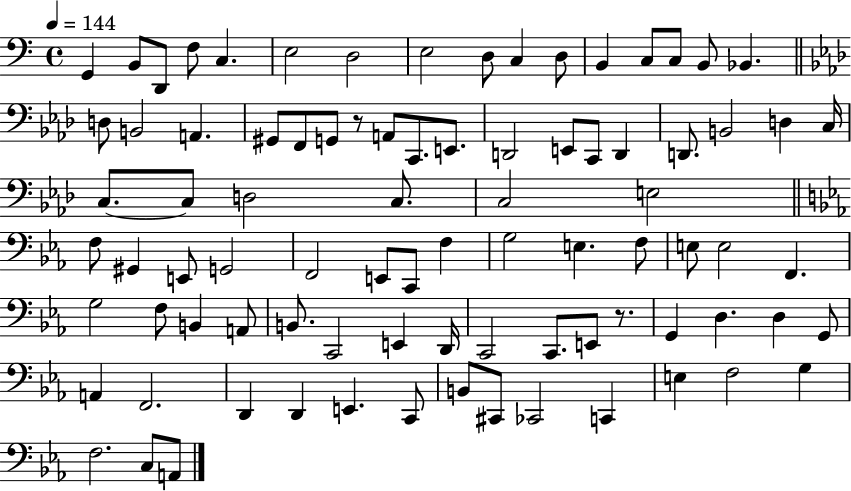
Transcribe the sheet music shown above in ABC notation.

X:1
T:
M:C
L:1/8
Q:1/4=144
K:C clef=bass
G,,2 B,, D,, F, C,3 | E,4 D,4 | E,4 D, C,2 D, | B,,2 C, C, B,, _B,,3 ||
K:Ab clef=bass
=D, =B,,4 =A,,3 | ^G,, F,, =G,, z =A,, C,,3/2 =E,,3/2 | =D,,4 =E,, C,, =D,,2 | =D,,3/2 =B,,4 =D,2 C,/2 |
C,3/2- C, =D,4 C,3/2 | C,4 =E,4 ||
K:Cm clef=bass
F, ^G,,2 =E,, =G,,4 | F,,4 =E,, C,, F,2 | G,4 =E,3 F, | =E, =E,4 F,,3 |
G,4 F, =B,,2 =A,, | =B,,3/2 C,,4 =E,,2 D,,/2 | C,,4 C,,3/2 =E,, z3/2 | G,,2 D,3 D,2 G,, |
=A,,2 F,,6 | D,,2 D,,2 =E,,3 C,, | =B,, ^C,, _C,,4 =C,,2 | =E,2 F,4 G,2 |
F,6 C, =A,, |]